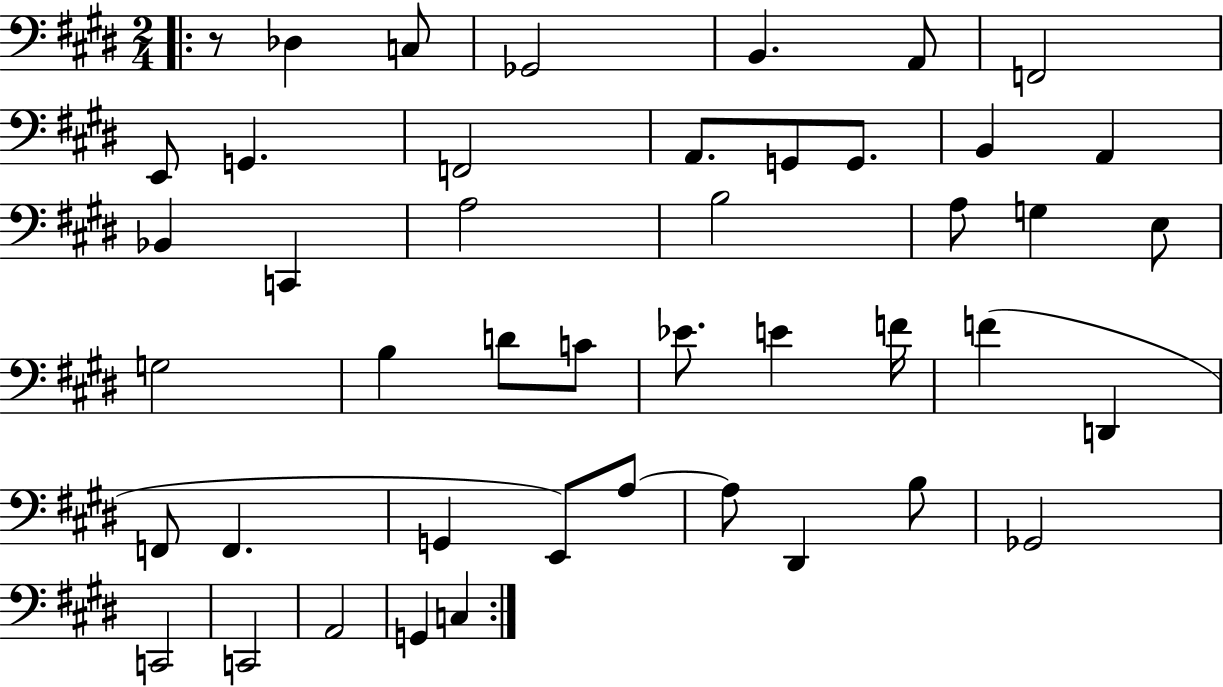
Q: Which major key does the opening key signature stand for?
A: E major